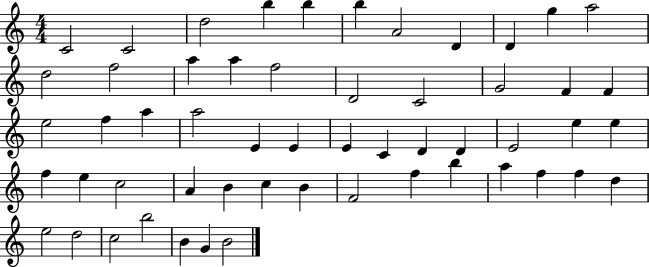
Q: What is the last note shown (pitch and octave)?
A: B4